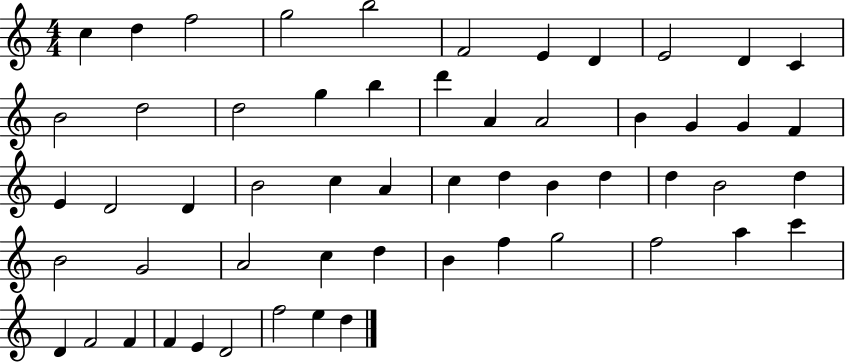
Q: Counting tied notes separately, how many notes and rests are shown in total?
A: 56